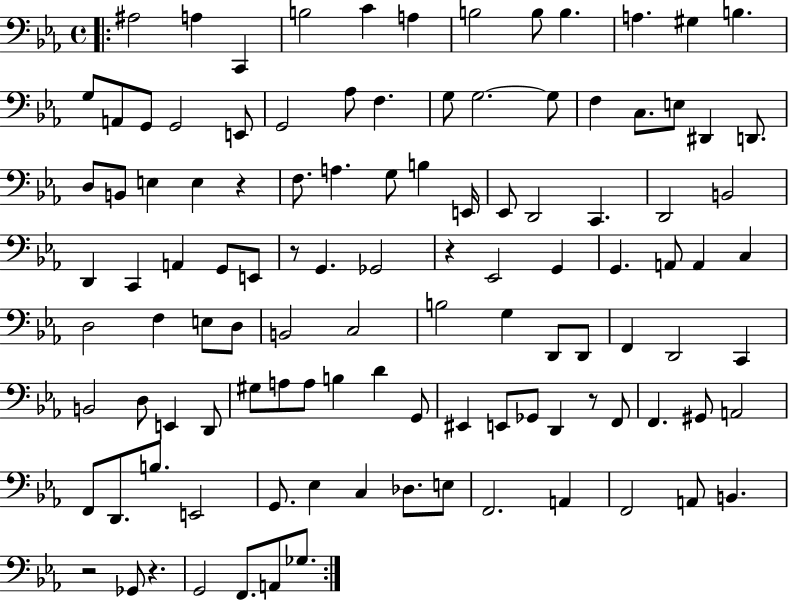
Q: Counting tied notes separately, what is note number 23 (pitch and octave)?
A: G3